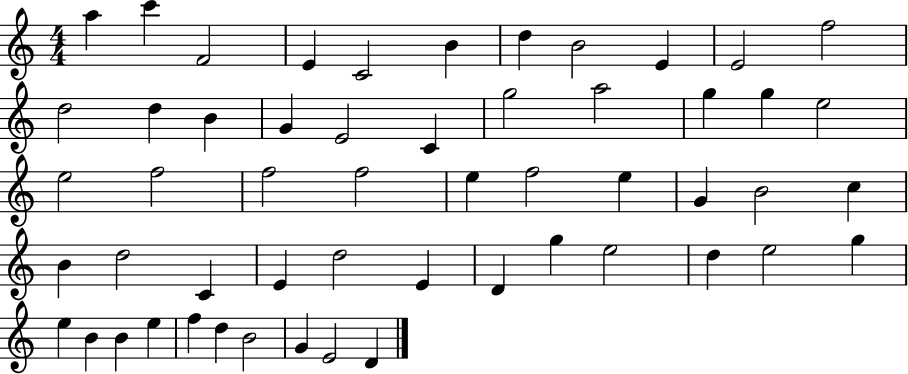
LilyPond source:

{
  \clef treble
  \numericTimeSignature
  \time 4/4
  \key c \major
  a''4 c'''4 f'2 | e'4 c'2 b'4 | d''4 b'2 e'4 | e'2 f''2 | \break d''2 d''4 b'4 | g'4 e'2 c'4 | g''2 a''2 | g''4 g''4 e''2 | \break e''2 f''2 | f''2 f''2 | e''4 f''2 e''4 | g'4 b'2 c''4 | \break b'4 d''2 c'4 | e'4 d''2 e'4 | d'4 g''4 e''2 | d''4 e''2 g''4 | \break e''4 b'4 b'4 e''4 | f''4 d''4 b'2 | g'4 e'2 d'4 | \bar "|."
}